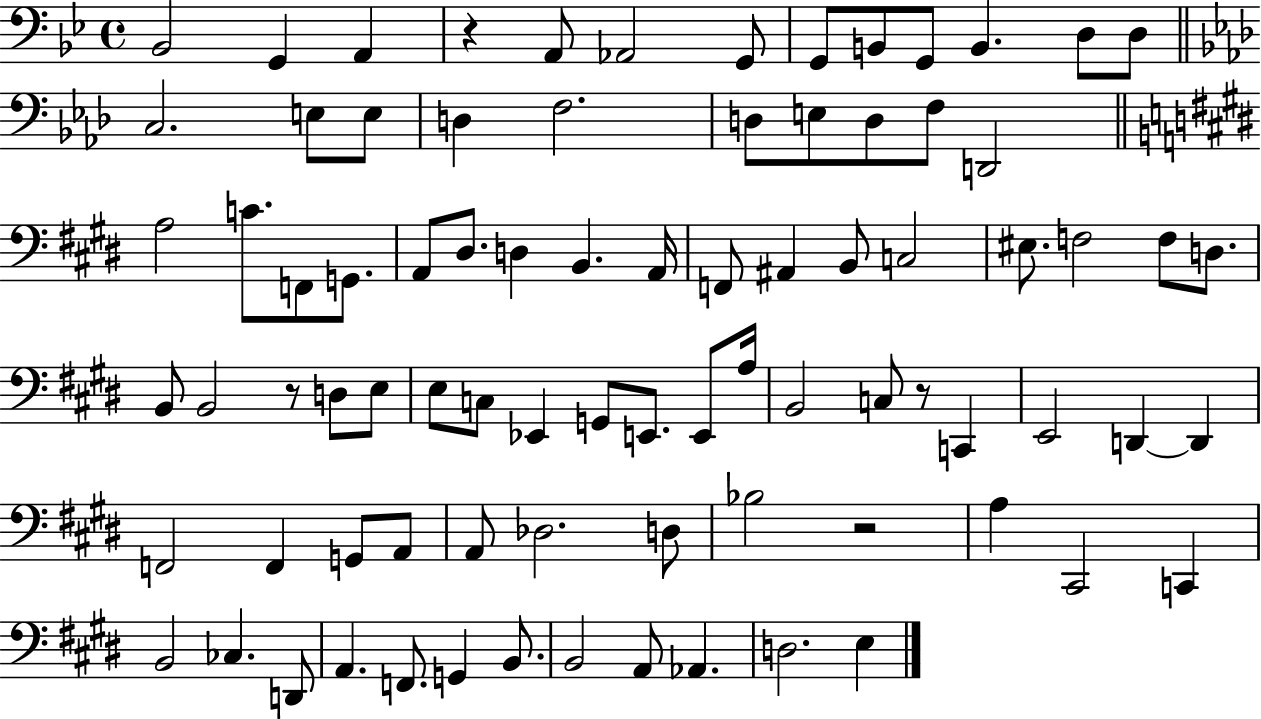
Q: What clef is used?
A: bass